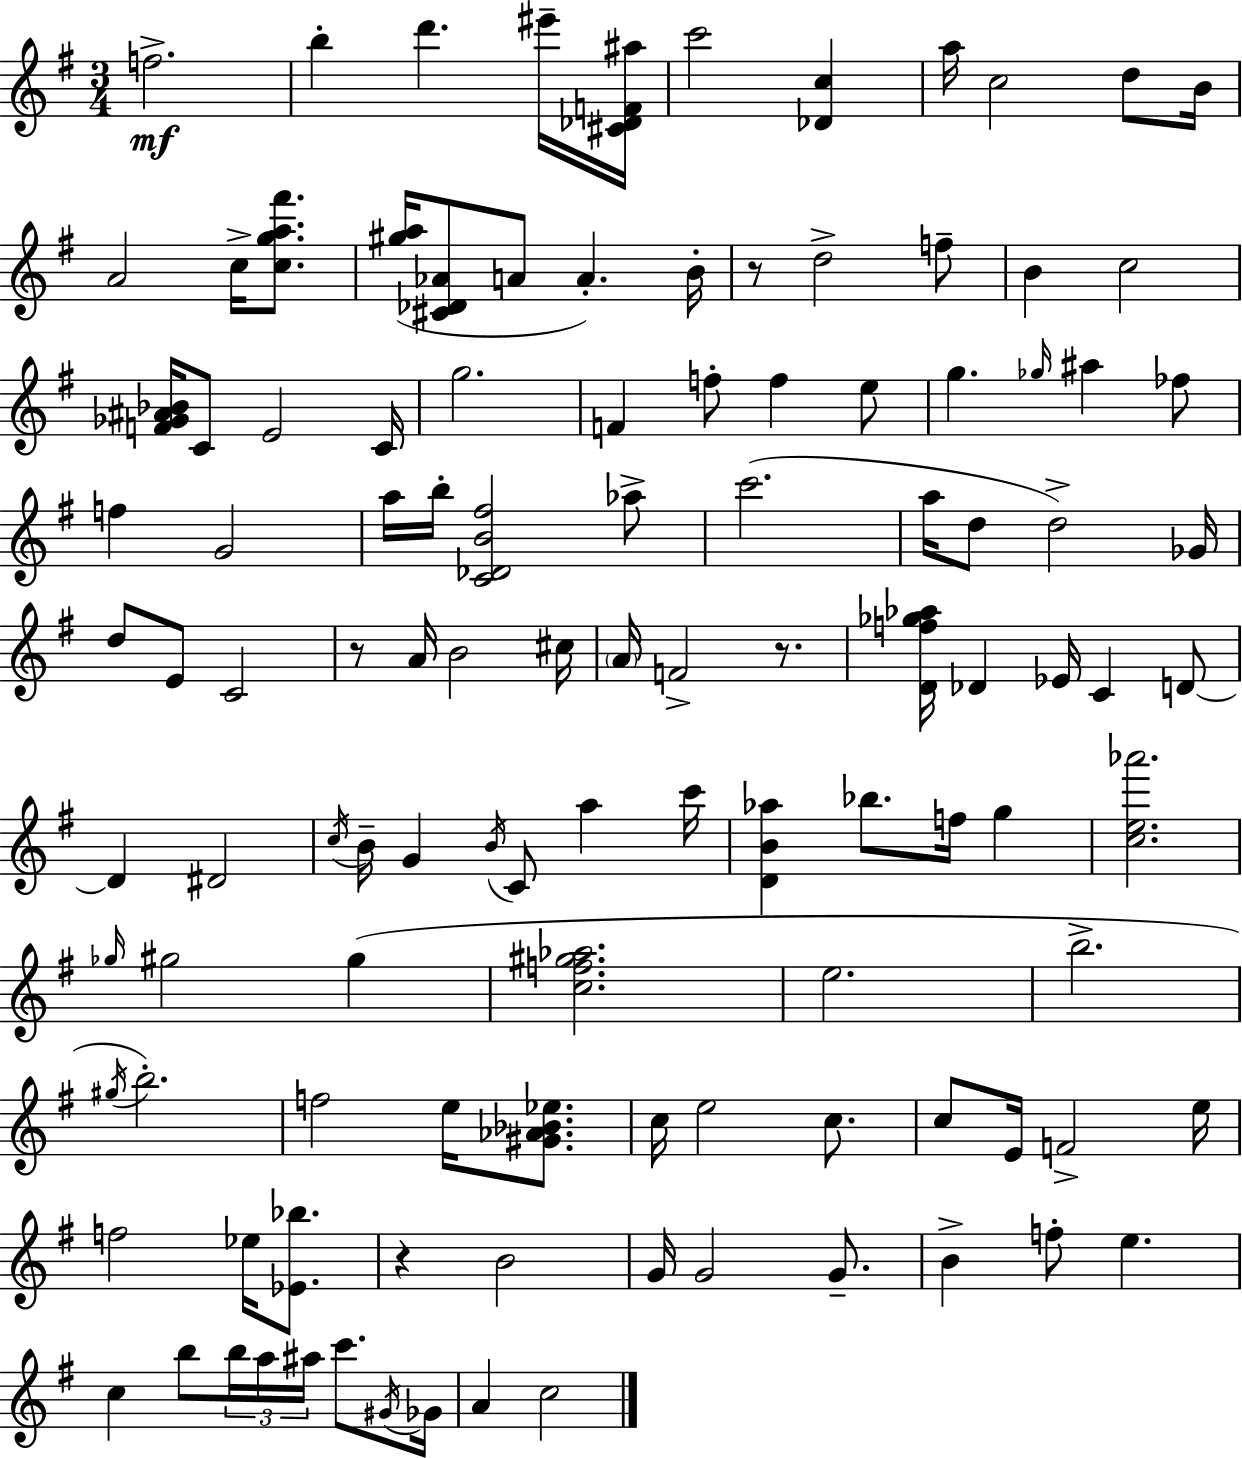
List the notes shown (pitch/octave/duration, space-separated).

F5/h. B5/q D6/q. E#6/s [C#4,Db4,F4,A#5]/s C6/h [Db4,C5]/q A5/s C5/h D5/e B4/s A4/h C5/s [C5,G5,A5,F#6]/e. [G#5,A5]/s [C#4,Db4,Ab4]/e A4/e A4/q. B4/s R/e D5/h F5/e B4/q C5/h [F4,Gb4,A#4,Bb4]/s C4/e E4/h C4/s G5/h. F4/q F5/e F5/q E5/e G5/q. {Gb5/s} A#5/q Fb5/e F5/q G4/h A5/s B5/s [C4,Db4,B4,F#5]/h Ab5/e C6/h. A5/s D5/e D5/h Gb4/s D5/e E4/e C4/h R/e A4/s B4/h C#5/s A4/s F4/h R/e. [D4,F5,Gb5,Ab5]/s Db4/q Eb4/s C4/q D4/e D4/q D#4/h {C5/s} B4/s G4/q {B4/s} C4/e A5/q C6/s [D4,B4,Ab5]/q Bb5/e. F5/s G5/q [C5,E5,Ab6]/h. {Gb5/s} G#5/h G#5/q [C5,F5,G#5,Ab5]/h. E5/h. B5/h. {G#5/s} B5/h. F5/h E5/s [G#4,Ab4,Bb4,Eb5]/e. C5/s E5/h C5/e. C5/e E4/s F4/h E5/s F5/h Eb5/s [Eb4,Bb5]/e. R/q B4/h G4/s G4/h G4/e. B4/q F5/e E5/q. C5/q B5/e 3(B5/s A5/s A#5/s) C6/e. {G#4/s} Gb4/s A4/q C5/h